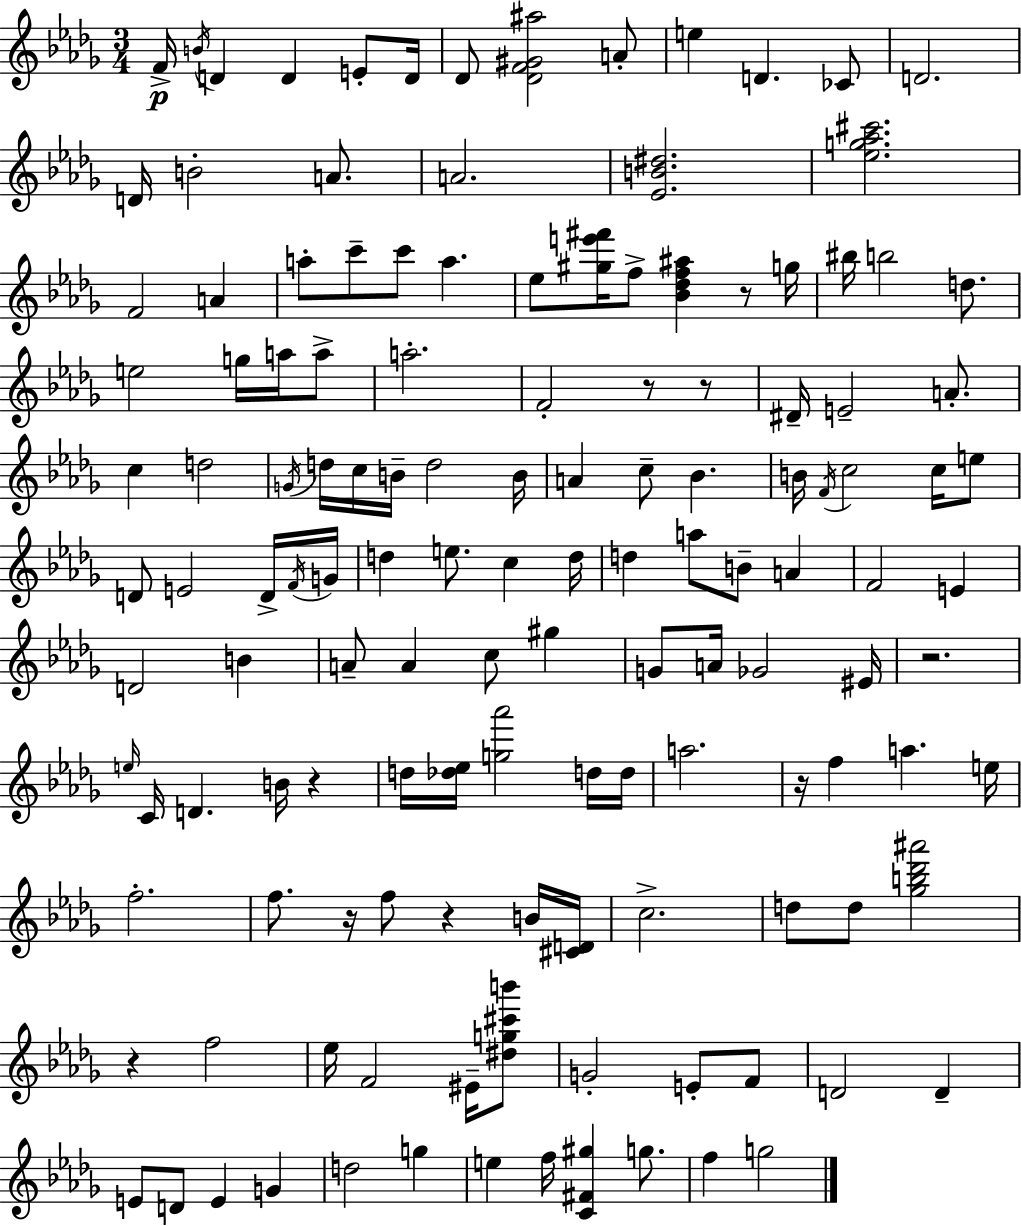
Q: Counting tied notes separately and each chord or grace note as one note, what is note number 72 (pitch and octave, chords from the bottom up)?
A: F4